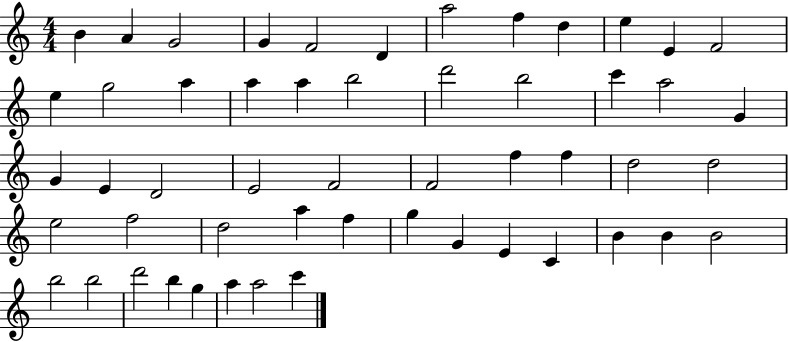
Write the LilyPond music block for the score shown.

{
  \clef treble
  \numericTimeSignature
  \time 4/4
  \key c \major
  b'4 a'4 g'2 | g'4 f'2 d'4 | a''2 f''4 d''4 | e''4 e'4 f'2 | \break e''4 g''2 a''4 | a''4 a''4 b''2 | d'''2 b''2 | c'''4 a''2 g'4 | \break g'4 e'4 d'2 | e'2 f'2 | f'2 f''4 f''4 | d''2 d''2 | \break e''2 f''2 | d''2 a''4 f''4 | g''4 g'4 e'4 c'4 | b'4 b'4 b'2 | \break b''2 b''2 | d'''2 b''4 g''4 | a''4 a''2 c'''4 | \bar "|."
}